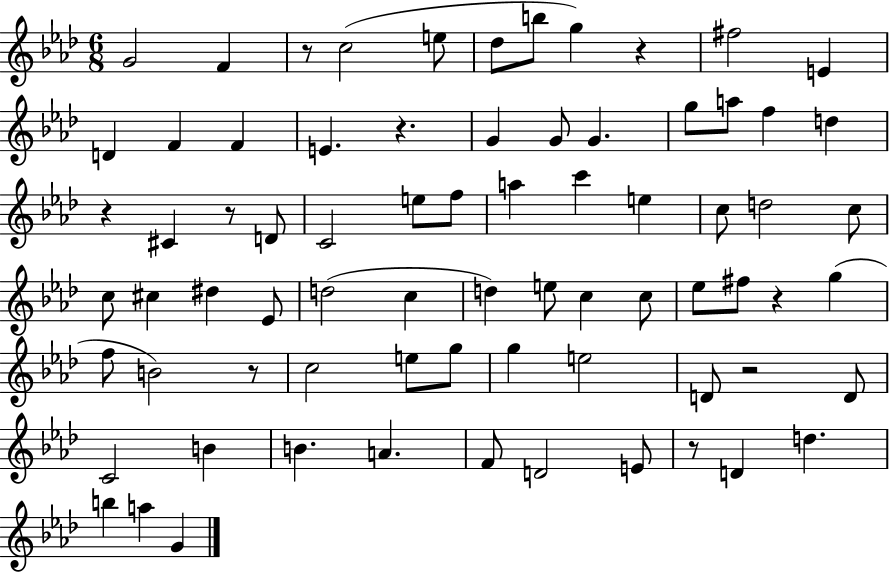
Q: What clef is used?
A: treble